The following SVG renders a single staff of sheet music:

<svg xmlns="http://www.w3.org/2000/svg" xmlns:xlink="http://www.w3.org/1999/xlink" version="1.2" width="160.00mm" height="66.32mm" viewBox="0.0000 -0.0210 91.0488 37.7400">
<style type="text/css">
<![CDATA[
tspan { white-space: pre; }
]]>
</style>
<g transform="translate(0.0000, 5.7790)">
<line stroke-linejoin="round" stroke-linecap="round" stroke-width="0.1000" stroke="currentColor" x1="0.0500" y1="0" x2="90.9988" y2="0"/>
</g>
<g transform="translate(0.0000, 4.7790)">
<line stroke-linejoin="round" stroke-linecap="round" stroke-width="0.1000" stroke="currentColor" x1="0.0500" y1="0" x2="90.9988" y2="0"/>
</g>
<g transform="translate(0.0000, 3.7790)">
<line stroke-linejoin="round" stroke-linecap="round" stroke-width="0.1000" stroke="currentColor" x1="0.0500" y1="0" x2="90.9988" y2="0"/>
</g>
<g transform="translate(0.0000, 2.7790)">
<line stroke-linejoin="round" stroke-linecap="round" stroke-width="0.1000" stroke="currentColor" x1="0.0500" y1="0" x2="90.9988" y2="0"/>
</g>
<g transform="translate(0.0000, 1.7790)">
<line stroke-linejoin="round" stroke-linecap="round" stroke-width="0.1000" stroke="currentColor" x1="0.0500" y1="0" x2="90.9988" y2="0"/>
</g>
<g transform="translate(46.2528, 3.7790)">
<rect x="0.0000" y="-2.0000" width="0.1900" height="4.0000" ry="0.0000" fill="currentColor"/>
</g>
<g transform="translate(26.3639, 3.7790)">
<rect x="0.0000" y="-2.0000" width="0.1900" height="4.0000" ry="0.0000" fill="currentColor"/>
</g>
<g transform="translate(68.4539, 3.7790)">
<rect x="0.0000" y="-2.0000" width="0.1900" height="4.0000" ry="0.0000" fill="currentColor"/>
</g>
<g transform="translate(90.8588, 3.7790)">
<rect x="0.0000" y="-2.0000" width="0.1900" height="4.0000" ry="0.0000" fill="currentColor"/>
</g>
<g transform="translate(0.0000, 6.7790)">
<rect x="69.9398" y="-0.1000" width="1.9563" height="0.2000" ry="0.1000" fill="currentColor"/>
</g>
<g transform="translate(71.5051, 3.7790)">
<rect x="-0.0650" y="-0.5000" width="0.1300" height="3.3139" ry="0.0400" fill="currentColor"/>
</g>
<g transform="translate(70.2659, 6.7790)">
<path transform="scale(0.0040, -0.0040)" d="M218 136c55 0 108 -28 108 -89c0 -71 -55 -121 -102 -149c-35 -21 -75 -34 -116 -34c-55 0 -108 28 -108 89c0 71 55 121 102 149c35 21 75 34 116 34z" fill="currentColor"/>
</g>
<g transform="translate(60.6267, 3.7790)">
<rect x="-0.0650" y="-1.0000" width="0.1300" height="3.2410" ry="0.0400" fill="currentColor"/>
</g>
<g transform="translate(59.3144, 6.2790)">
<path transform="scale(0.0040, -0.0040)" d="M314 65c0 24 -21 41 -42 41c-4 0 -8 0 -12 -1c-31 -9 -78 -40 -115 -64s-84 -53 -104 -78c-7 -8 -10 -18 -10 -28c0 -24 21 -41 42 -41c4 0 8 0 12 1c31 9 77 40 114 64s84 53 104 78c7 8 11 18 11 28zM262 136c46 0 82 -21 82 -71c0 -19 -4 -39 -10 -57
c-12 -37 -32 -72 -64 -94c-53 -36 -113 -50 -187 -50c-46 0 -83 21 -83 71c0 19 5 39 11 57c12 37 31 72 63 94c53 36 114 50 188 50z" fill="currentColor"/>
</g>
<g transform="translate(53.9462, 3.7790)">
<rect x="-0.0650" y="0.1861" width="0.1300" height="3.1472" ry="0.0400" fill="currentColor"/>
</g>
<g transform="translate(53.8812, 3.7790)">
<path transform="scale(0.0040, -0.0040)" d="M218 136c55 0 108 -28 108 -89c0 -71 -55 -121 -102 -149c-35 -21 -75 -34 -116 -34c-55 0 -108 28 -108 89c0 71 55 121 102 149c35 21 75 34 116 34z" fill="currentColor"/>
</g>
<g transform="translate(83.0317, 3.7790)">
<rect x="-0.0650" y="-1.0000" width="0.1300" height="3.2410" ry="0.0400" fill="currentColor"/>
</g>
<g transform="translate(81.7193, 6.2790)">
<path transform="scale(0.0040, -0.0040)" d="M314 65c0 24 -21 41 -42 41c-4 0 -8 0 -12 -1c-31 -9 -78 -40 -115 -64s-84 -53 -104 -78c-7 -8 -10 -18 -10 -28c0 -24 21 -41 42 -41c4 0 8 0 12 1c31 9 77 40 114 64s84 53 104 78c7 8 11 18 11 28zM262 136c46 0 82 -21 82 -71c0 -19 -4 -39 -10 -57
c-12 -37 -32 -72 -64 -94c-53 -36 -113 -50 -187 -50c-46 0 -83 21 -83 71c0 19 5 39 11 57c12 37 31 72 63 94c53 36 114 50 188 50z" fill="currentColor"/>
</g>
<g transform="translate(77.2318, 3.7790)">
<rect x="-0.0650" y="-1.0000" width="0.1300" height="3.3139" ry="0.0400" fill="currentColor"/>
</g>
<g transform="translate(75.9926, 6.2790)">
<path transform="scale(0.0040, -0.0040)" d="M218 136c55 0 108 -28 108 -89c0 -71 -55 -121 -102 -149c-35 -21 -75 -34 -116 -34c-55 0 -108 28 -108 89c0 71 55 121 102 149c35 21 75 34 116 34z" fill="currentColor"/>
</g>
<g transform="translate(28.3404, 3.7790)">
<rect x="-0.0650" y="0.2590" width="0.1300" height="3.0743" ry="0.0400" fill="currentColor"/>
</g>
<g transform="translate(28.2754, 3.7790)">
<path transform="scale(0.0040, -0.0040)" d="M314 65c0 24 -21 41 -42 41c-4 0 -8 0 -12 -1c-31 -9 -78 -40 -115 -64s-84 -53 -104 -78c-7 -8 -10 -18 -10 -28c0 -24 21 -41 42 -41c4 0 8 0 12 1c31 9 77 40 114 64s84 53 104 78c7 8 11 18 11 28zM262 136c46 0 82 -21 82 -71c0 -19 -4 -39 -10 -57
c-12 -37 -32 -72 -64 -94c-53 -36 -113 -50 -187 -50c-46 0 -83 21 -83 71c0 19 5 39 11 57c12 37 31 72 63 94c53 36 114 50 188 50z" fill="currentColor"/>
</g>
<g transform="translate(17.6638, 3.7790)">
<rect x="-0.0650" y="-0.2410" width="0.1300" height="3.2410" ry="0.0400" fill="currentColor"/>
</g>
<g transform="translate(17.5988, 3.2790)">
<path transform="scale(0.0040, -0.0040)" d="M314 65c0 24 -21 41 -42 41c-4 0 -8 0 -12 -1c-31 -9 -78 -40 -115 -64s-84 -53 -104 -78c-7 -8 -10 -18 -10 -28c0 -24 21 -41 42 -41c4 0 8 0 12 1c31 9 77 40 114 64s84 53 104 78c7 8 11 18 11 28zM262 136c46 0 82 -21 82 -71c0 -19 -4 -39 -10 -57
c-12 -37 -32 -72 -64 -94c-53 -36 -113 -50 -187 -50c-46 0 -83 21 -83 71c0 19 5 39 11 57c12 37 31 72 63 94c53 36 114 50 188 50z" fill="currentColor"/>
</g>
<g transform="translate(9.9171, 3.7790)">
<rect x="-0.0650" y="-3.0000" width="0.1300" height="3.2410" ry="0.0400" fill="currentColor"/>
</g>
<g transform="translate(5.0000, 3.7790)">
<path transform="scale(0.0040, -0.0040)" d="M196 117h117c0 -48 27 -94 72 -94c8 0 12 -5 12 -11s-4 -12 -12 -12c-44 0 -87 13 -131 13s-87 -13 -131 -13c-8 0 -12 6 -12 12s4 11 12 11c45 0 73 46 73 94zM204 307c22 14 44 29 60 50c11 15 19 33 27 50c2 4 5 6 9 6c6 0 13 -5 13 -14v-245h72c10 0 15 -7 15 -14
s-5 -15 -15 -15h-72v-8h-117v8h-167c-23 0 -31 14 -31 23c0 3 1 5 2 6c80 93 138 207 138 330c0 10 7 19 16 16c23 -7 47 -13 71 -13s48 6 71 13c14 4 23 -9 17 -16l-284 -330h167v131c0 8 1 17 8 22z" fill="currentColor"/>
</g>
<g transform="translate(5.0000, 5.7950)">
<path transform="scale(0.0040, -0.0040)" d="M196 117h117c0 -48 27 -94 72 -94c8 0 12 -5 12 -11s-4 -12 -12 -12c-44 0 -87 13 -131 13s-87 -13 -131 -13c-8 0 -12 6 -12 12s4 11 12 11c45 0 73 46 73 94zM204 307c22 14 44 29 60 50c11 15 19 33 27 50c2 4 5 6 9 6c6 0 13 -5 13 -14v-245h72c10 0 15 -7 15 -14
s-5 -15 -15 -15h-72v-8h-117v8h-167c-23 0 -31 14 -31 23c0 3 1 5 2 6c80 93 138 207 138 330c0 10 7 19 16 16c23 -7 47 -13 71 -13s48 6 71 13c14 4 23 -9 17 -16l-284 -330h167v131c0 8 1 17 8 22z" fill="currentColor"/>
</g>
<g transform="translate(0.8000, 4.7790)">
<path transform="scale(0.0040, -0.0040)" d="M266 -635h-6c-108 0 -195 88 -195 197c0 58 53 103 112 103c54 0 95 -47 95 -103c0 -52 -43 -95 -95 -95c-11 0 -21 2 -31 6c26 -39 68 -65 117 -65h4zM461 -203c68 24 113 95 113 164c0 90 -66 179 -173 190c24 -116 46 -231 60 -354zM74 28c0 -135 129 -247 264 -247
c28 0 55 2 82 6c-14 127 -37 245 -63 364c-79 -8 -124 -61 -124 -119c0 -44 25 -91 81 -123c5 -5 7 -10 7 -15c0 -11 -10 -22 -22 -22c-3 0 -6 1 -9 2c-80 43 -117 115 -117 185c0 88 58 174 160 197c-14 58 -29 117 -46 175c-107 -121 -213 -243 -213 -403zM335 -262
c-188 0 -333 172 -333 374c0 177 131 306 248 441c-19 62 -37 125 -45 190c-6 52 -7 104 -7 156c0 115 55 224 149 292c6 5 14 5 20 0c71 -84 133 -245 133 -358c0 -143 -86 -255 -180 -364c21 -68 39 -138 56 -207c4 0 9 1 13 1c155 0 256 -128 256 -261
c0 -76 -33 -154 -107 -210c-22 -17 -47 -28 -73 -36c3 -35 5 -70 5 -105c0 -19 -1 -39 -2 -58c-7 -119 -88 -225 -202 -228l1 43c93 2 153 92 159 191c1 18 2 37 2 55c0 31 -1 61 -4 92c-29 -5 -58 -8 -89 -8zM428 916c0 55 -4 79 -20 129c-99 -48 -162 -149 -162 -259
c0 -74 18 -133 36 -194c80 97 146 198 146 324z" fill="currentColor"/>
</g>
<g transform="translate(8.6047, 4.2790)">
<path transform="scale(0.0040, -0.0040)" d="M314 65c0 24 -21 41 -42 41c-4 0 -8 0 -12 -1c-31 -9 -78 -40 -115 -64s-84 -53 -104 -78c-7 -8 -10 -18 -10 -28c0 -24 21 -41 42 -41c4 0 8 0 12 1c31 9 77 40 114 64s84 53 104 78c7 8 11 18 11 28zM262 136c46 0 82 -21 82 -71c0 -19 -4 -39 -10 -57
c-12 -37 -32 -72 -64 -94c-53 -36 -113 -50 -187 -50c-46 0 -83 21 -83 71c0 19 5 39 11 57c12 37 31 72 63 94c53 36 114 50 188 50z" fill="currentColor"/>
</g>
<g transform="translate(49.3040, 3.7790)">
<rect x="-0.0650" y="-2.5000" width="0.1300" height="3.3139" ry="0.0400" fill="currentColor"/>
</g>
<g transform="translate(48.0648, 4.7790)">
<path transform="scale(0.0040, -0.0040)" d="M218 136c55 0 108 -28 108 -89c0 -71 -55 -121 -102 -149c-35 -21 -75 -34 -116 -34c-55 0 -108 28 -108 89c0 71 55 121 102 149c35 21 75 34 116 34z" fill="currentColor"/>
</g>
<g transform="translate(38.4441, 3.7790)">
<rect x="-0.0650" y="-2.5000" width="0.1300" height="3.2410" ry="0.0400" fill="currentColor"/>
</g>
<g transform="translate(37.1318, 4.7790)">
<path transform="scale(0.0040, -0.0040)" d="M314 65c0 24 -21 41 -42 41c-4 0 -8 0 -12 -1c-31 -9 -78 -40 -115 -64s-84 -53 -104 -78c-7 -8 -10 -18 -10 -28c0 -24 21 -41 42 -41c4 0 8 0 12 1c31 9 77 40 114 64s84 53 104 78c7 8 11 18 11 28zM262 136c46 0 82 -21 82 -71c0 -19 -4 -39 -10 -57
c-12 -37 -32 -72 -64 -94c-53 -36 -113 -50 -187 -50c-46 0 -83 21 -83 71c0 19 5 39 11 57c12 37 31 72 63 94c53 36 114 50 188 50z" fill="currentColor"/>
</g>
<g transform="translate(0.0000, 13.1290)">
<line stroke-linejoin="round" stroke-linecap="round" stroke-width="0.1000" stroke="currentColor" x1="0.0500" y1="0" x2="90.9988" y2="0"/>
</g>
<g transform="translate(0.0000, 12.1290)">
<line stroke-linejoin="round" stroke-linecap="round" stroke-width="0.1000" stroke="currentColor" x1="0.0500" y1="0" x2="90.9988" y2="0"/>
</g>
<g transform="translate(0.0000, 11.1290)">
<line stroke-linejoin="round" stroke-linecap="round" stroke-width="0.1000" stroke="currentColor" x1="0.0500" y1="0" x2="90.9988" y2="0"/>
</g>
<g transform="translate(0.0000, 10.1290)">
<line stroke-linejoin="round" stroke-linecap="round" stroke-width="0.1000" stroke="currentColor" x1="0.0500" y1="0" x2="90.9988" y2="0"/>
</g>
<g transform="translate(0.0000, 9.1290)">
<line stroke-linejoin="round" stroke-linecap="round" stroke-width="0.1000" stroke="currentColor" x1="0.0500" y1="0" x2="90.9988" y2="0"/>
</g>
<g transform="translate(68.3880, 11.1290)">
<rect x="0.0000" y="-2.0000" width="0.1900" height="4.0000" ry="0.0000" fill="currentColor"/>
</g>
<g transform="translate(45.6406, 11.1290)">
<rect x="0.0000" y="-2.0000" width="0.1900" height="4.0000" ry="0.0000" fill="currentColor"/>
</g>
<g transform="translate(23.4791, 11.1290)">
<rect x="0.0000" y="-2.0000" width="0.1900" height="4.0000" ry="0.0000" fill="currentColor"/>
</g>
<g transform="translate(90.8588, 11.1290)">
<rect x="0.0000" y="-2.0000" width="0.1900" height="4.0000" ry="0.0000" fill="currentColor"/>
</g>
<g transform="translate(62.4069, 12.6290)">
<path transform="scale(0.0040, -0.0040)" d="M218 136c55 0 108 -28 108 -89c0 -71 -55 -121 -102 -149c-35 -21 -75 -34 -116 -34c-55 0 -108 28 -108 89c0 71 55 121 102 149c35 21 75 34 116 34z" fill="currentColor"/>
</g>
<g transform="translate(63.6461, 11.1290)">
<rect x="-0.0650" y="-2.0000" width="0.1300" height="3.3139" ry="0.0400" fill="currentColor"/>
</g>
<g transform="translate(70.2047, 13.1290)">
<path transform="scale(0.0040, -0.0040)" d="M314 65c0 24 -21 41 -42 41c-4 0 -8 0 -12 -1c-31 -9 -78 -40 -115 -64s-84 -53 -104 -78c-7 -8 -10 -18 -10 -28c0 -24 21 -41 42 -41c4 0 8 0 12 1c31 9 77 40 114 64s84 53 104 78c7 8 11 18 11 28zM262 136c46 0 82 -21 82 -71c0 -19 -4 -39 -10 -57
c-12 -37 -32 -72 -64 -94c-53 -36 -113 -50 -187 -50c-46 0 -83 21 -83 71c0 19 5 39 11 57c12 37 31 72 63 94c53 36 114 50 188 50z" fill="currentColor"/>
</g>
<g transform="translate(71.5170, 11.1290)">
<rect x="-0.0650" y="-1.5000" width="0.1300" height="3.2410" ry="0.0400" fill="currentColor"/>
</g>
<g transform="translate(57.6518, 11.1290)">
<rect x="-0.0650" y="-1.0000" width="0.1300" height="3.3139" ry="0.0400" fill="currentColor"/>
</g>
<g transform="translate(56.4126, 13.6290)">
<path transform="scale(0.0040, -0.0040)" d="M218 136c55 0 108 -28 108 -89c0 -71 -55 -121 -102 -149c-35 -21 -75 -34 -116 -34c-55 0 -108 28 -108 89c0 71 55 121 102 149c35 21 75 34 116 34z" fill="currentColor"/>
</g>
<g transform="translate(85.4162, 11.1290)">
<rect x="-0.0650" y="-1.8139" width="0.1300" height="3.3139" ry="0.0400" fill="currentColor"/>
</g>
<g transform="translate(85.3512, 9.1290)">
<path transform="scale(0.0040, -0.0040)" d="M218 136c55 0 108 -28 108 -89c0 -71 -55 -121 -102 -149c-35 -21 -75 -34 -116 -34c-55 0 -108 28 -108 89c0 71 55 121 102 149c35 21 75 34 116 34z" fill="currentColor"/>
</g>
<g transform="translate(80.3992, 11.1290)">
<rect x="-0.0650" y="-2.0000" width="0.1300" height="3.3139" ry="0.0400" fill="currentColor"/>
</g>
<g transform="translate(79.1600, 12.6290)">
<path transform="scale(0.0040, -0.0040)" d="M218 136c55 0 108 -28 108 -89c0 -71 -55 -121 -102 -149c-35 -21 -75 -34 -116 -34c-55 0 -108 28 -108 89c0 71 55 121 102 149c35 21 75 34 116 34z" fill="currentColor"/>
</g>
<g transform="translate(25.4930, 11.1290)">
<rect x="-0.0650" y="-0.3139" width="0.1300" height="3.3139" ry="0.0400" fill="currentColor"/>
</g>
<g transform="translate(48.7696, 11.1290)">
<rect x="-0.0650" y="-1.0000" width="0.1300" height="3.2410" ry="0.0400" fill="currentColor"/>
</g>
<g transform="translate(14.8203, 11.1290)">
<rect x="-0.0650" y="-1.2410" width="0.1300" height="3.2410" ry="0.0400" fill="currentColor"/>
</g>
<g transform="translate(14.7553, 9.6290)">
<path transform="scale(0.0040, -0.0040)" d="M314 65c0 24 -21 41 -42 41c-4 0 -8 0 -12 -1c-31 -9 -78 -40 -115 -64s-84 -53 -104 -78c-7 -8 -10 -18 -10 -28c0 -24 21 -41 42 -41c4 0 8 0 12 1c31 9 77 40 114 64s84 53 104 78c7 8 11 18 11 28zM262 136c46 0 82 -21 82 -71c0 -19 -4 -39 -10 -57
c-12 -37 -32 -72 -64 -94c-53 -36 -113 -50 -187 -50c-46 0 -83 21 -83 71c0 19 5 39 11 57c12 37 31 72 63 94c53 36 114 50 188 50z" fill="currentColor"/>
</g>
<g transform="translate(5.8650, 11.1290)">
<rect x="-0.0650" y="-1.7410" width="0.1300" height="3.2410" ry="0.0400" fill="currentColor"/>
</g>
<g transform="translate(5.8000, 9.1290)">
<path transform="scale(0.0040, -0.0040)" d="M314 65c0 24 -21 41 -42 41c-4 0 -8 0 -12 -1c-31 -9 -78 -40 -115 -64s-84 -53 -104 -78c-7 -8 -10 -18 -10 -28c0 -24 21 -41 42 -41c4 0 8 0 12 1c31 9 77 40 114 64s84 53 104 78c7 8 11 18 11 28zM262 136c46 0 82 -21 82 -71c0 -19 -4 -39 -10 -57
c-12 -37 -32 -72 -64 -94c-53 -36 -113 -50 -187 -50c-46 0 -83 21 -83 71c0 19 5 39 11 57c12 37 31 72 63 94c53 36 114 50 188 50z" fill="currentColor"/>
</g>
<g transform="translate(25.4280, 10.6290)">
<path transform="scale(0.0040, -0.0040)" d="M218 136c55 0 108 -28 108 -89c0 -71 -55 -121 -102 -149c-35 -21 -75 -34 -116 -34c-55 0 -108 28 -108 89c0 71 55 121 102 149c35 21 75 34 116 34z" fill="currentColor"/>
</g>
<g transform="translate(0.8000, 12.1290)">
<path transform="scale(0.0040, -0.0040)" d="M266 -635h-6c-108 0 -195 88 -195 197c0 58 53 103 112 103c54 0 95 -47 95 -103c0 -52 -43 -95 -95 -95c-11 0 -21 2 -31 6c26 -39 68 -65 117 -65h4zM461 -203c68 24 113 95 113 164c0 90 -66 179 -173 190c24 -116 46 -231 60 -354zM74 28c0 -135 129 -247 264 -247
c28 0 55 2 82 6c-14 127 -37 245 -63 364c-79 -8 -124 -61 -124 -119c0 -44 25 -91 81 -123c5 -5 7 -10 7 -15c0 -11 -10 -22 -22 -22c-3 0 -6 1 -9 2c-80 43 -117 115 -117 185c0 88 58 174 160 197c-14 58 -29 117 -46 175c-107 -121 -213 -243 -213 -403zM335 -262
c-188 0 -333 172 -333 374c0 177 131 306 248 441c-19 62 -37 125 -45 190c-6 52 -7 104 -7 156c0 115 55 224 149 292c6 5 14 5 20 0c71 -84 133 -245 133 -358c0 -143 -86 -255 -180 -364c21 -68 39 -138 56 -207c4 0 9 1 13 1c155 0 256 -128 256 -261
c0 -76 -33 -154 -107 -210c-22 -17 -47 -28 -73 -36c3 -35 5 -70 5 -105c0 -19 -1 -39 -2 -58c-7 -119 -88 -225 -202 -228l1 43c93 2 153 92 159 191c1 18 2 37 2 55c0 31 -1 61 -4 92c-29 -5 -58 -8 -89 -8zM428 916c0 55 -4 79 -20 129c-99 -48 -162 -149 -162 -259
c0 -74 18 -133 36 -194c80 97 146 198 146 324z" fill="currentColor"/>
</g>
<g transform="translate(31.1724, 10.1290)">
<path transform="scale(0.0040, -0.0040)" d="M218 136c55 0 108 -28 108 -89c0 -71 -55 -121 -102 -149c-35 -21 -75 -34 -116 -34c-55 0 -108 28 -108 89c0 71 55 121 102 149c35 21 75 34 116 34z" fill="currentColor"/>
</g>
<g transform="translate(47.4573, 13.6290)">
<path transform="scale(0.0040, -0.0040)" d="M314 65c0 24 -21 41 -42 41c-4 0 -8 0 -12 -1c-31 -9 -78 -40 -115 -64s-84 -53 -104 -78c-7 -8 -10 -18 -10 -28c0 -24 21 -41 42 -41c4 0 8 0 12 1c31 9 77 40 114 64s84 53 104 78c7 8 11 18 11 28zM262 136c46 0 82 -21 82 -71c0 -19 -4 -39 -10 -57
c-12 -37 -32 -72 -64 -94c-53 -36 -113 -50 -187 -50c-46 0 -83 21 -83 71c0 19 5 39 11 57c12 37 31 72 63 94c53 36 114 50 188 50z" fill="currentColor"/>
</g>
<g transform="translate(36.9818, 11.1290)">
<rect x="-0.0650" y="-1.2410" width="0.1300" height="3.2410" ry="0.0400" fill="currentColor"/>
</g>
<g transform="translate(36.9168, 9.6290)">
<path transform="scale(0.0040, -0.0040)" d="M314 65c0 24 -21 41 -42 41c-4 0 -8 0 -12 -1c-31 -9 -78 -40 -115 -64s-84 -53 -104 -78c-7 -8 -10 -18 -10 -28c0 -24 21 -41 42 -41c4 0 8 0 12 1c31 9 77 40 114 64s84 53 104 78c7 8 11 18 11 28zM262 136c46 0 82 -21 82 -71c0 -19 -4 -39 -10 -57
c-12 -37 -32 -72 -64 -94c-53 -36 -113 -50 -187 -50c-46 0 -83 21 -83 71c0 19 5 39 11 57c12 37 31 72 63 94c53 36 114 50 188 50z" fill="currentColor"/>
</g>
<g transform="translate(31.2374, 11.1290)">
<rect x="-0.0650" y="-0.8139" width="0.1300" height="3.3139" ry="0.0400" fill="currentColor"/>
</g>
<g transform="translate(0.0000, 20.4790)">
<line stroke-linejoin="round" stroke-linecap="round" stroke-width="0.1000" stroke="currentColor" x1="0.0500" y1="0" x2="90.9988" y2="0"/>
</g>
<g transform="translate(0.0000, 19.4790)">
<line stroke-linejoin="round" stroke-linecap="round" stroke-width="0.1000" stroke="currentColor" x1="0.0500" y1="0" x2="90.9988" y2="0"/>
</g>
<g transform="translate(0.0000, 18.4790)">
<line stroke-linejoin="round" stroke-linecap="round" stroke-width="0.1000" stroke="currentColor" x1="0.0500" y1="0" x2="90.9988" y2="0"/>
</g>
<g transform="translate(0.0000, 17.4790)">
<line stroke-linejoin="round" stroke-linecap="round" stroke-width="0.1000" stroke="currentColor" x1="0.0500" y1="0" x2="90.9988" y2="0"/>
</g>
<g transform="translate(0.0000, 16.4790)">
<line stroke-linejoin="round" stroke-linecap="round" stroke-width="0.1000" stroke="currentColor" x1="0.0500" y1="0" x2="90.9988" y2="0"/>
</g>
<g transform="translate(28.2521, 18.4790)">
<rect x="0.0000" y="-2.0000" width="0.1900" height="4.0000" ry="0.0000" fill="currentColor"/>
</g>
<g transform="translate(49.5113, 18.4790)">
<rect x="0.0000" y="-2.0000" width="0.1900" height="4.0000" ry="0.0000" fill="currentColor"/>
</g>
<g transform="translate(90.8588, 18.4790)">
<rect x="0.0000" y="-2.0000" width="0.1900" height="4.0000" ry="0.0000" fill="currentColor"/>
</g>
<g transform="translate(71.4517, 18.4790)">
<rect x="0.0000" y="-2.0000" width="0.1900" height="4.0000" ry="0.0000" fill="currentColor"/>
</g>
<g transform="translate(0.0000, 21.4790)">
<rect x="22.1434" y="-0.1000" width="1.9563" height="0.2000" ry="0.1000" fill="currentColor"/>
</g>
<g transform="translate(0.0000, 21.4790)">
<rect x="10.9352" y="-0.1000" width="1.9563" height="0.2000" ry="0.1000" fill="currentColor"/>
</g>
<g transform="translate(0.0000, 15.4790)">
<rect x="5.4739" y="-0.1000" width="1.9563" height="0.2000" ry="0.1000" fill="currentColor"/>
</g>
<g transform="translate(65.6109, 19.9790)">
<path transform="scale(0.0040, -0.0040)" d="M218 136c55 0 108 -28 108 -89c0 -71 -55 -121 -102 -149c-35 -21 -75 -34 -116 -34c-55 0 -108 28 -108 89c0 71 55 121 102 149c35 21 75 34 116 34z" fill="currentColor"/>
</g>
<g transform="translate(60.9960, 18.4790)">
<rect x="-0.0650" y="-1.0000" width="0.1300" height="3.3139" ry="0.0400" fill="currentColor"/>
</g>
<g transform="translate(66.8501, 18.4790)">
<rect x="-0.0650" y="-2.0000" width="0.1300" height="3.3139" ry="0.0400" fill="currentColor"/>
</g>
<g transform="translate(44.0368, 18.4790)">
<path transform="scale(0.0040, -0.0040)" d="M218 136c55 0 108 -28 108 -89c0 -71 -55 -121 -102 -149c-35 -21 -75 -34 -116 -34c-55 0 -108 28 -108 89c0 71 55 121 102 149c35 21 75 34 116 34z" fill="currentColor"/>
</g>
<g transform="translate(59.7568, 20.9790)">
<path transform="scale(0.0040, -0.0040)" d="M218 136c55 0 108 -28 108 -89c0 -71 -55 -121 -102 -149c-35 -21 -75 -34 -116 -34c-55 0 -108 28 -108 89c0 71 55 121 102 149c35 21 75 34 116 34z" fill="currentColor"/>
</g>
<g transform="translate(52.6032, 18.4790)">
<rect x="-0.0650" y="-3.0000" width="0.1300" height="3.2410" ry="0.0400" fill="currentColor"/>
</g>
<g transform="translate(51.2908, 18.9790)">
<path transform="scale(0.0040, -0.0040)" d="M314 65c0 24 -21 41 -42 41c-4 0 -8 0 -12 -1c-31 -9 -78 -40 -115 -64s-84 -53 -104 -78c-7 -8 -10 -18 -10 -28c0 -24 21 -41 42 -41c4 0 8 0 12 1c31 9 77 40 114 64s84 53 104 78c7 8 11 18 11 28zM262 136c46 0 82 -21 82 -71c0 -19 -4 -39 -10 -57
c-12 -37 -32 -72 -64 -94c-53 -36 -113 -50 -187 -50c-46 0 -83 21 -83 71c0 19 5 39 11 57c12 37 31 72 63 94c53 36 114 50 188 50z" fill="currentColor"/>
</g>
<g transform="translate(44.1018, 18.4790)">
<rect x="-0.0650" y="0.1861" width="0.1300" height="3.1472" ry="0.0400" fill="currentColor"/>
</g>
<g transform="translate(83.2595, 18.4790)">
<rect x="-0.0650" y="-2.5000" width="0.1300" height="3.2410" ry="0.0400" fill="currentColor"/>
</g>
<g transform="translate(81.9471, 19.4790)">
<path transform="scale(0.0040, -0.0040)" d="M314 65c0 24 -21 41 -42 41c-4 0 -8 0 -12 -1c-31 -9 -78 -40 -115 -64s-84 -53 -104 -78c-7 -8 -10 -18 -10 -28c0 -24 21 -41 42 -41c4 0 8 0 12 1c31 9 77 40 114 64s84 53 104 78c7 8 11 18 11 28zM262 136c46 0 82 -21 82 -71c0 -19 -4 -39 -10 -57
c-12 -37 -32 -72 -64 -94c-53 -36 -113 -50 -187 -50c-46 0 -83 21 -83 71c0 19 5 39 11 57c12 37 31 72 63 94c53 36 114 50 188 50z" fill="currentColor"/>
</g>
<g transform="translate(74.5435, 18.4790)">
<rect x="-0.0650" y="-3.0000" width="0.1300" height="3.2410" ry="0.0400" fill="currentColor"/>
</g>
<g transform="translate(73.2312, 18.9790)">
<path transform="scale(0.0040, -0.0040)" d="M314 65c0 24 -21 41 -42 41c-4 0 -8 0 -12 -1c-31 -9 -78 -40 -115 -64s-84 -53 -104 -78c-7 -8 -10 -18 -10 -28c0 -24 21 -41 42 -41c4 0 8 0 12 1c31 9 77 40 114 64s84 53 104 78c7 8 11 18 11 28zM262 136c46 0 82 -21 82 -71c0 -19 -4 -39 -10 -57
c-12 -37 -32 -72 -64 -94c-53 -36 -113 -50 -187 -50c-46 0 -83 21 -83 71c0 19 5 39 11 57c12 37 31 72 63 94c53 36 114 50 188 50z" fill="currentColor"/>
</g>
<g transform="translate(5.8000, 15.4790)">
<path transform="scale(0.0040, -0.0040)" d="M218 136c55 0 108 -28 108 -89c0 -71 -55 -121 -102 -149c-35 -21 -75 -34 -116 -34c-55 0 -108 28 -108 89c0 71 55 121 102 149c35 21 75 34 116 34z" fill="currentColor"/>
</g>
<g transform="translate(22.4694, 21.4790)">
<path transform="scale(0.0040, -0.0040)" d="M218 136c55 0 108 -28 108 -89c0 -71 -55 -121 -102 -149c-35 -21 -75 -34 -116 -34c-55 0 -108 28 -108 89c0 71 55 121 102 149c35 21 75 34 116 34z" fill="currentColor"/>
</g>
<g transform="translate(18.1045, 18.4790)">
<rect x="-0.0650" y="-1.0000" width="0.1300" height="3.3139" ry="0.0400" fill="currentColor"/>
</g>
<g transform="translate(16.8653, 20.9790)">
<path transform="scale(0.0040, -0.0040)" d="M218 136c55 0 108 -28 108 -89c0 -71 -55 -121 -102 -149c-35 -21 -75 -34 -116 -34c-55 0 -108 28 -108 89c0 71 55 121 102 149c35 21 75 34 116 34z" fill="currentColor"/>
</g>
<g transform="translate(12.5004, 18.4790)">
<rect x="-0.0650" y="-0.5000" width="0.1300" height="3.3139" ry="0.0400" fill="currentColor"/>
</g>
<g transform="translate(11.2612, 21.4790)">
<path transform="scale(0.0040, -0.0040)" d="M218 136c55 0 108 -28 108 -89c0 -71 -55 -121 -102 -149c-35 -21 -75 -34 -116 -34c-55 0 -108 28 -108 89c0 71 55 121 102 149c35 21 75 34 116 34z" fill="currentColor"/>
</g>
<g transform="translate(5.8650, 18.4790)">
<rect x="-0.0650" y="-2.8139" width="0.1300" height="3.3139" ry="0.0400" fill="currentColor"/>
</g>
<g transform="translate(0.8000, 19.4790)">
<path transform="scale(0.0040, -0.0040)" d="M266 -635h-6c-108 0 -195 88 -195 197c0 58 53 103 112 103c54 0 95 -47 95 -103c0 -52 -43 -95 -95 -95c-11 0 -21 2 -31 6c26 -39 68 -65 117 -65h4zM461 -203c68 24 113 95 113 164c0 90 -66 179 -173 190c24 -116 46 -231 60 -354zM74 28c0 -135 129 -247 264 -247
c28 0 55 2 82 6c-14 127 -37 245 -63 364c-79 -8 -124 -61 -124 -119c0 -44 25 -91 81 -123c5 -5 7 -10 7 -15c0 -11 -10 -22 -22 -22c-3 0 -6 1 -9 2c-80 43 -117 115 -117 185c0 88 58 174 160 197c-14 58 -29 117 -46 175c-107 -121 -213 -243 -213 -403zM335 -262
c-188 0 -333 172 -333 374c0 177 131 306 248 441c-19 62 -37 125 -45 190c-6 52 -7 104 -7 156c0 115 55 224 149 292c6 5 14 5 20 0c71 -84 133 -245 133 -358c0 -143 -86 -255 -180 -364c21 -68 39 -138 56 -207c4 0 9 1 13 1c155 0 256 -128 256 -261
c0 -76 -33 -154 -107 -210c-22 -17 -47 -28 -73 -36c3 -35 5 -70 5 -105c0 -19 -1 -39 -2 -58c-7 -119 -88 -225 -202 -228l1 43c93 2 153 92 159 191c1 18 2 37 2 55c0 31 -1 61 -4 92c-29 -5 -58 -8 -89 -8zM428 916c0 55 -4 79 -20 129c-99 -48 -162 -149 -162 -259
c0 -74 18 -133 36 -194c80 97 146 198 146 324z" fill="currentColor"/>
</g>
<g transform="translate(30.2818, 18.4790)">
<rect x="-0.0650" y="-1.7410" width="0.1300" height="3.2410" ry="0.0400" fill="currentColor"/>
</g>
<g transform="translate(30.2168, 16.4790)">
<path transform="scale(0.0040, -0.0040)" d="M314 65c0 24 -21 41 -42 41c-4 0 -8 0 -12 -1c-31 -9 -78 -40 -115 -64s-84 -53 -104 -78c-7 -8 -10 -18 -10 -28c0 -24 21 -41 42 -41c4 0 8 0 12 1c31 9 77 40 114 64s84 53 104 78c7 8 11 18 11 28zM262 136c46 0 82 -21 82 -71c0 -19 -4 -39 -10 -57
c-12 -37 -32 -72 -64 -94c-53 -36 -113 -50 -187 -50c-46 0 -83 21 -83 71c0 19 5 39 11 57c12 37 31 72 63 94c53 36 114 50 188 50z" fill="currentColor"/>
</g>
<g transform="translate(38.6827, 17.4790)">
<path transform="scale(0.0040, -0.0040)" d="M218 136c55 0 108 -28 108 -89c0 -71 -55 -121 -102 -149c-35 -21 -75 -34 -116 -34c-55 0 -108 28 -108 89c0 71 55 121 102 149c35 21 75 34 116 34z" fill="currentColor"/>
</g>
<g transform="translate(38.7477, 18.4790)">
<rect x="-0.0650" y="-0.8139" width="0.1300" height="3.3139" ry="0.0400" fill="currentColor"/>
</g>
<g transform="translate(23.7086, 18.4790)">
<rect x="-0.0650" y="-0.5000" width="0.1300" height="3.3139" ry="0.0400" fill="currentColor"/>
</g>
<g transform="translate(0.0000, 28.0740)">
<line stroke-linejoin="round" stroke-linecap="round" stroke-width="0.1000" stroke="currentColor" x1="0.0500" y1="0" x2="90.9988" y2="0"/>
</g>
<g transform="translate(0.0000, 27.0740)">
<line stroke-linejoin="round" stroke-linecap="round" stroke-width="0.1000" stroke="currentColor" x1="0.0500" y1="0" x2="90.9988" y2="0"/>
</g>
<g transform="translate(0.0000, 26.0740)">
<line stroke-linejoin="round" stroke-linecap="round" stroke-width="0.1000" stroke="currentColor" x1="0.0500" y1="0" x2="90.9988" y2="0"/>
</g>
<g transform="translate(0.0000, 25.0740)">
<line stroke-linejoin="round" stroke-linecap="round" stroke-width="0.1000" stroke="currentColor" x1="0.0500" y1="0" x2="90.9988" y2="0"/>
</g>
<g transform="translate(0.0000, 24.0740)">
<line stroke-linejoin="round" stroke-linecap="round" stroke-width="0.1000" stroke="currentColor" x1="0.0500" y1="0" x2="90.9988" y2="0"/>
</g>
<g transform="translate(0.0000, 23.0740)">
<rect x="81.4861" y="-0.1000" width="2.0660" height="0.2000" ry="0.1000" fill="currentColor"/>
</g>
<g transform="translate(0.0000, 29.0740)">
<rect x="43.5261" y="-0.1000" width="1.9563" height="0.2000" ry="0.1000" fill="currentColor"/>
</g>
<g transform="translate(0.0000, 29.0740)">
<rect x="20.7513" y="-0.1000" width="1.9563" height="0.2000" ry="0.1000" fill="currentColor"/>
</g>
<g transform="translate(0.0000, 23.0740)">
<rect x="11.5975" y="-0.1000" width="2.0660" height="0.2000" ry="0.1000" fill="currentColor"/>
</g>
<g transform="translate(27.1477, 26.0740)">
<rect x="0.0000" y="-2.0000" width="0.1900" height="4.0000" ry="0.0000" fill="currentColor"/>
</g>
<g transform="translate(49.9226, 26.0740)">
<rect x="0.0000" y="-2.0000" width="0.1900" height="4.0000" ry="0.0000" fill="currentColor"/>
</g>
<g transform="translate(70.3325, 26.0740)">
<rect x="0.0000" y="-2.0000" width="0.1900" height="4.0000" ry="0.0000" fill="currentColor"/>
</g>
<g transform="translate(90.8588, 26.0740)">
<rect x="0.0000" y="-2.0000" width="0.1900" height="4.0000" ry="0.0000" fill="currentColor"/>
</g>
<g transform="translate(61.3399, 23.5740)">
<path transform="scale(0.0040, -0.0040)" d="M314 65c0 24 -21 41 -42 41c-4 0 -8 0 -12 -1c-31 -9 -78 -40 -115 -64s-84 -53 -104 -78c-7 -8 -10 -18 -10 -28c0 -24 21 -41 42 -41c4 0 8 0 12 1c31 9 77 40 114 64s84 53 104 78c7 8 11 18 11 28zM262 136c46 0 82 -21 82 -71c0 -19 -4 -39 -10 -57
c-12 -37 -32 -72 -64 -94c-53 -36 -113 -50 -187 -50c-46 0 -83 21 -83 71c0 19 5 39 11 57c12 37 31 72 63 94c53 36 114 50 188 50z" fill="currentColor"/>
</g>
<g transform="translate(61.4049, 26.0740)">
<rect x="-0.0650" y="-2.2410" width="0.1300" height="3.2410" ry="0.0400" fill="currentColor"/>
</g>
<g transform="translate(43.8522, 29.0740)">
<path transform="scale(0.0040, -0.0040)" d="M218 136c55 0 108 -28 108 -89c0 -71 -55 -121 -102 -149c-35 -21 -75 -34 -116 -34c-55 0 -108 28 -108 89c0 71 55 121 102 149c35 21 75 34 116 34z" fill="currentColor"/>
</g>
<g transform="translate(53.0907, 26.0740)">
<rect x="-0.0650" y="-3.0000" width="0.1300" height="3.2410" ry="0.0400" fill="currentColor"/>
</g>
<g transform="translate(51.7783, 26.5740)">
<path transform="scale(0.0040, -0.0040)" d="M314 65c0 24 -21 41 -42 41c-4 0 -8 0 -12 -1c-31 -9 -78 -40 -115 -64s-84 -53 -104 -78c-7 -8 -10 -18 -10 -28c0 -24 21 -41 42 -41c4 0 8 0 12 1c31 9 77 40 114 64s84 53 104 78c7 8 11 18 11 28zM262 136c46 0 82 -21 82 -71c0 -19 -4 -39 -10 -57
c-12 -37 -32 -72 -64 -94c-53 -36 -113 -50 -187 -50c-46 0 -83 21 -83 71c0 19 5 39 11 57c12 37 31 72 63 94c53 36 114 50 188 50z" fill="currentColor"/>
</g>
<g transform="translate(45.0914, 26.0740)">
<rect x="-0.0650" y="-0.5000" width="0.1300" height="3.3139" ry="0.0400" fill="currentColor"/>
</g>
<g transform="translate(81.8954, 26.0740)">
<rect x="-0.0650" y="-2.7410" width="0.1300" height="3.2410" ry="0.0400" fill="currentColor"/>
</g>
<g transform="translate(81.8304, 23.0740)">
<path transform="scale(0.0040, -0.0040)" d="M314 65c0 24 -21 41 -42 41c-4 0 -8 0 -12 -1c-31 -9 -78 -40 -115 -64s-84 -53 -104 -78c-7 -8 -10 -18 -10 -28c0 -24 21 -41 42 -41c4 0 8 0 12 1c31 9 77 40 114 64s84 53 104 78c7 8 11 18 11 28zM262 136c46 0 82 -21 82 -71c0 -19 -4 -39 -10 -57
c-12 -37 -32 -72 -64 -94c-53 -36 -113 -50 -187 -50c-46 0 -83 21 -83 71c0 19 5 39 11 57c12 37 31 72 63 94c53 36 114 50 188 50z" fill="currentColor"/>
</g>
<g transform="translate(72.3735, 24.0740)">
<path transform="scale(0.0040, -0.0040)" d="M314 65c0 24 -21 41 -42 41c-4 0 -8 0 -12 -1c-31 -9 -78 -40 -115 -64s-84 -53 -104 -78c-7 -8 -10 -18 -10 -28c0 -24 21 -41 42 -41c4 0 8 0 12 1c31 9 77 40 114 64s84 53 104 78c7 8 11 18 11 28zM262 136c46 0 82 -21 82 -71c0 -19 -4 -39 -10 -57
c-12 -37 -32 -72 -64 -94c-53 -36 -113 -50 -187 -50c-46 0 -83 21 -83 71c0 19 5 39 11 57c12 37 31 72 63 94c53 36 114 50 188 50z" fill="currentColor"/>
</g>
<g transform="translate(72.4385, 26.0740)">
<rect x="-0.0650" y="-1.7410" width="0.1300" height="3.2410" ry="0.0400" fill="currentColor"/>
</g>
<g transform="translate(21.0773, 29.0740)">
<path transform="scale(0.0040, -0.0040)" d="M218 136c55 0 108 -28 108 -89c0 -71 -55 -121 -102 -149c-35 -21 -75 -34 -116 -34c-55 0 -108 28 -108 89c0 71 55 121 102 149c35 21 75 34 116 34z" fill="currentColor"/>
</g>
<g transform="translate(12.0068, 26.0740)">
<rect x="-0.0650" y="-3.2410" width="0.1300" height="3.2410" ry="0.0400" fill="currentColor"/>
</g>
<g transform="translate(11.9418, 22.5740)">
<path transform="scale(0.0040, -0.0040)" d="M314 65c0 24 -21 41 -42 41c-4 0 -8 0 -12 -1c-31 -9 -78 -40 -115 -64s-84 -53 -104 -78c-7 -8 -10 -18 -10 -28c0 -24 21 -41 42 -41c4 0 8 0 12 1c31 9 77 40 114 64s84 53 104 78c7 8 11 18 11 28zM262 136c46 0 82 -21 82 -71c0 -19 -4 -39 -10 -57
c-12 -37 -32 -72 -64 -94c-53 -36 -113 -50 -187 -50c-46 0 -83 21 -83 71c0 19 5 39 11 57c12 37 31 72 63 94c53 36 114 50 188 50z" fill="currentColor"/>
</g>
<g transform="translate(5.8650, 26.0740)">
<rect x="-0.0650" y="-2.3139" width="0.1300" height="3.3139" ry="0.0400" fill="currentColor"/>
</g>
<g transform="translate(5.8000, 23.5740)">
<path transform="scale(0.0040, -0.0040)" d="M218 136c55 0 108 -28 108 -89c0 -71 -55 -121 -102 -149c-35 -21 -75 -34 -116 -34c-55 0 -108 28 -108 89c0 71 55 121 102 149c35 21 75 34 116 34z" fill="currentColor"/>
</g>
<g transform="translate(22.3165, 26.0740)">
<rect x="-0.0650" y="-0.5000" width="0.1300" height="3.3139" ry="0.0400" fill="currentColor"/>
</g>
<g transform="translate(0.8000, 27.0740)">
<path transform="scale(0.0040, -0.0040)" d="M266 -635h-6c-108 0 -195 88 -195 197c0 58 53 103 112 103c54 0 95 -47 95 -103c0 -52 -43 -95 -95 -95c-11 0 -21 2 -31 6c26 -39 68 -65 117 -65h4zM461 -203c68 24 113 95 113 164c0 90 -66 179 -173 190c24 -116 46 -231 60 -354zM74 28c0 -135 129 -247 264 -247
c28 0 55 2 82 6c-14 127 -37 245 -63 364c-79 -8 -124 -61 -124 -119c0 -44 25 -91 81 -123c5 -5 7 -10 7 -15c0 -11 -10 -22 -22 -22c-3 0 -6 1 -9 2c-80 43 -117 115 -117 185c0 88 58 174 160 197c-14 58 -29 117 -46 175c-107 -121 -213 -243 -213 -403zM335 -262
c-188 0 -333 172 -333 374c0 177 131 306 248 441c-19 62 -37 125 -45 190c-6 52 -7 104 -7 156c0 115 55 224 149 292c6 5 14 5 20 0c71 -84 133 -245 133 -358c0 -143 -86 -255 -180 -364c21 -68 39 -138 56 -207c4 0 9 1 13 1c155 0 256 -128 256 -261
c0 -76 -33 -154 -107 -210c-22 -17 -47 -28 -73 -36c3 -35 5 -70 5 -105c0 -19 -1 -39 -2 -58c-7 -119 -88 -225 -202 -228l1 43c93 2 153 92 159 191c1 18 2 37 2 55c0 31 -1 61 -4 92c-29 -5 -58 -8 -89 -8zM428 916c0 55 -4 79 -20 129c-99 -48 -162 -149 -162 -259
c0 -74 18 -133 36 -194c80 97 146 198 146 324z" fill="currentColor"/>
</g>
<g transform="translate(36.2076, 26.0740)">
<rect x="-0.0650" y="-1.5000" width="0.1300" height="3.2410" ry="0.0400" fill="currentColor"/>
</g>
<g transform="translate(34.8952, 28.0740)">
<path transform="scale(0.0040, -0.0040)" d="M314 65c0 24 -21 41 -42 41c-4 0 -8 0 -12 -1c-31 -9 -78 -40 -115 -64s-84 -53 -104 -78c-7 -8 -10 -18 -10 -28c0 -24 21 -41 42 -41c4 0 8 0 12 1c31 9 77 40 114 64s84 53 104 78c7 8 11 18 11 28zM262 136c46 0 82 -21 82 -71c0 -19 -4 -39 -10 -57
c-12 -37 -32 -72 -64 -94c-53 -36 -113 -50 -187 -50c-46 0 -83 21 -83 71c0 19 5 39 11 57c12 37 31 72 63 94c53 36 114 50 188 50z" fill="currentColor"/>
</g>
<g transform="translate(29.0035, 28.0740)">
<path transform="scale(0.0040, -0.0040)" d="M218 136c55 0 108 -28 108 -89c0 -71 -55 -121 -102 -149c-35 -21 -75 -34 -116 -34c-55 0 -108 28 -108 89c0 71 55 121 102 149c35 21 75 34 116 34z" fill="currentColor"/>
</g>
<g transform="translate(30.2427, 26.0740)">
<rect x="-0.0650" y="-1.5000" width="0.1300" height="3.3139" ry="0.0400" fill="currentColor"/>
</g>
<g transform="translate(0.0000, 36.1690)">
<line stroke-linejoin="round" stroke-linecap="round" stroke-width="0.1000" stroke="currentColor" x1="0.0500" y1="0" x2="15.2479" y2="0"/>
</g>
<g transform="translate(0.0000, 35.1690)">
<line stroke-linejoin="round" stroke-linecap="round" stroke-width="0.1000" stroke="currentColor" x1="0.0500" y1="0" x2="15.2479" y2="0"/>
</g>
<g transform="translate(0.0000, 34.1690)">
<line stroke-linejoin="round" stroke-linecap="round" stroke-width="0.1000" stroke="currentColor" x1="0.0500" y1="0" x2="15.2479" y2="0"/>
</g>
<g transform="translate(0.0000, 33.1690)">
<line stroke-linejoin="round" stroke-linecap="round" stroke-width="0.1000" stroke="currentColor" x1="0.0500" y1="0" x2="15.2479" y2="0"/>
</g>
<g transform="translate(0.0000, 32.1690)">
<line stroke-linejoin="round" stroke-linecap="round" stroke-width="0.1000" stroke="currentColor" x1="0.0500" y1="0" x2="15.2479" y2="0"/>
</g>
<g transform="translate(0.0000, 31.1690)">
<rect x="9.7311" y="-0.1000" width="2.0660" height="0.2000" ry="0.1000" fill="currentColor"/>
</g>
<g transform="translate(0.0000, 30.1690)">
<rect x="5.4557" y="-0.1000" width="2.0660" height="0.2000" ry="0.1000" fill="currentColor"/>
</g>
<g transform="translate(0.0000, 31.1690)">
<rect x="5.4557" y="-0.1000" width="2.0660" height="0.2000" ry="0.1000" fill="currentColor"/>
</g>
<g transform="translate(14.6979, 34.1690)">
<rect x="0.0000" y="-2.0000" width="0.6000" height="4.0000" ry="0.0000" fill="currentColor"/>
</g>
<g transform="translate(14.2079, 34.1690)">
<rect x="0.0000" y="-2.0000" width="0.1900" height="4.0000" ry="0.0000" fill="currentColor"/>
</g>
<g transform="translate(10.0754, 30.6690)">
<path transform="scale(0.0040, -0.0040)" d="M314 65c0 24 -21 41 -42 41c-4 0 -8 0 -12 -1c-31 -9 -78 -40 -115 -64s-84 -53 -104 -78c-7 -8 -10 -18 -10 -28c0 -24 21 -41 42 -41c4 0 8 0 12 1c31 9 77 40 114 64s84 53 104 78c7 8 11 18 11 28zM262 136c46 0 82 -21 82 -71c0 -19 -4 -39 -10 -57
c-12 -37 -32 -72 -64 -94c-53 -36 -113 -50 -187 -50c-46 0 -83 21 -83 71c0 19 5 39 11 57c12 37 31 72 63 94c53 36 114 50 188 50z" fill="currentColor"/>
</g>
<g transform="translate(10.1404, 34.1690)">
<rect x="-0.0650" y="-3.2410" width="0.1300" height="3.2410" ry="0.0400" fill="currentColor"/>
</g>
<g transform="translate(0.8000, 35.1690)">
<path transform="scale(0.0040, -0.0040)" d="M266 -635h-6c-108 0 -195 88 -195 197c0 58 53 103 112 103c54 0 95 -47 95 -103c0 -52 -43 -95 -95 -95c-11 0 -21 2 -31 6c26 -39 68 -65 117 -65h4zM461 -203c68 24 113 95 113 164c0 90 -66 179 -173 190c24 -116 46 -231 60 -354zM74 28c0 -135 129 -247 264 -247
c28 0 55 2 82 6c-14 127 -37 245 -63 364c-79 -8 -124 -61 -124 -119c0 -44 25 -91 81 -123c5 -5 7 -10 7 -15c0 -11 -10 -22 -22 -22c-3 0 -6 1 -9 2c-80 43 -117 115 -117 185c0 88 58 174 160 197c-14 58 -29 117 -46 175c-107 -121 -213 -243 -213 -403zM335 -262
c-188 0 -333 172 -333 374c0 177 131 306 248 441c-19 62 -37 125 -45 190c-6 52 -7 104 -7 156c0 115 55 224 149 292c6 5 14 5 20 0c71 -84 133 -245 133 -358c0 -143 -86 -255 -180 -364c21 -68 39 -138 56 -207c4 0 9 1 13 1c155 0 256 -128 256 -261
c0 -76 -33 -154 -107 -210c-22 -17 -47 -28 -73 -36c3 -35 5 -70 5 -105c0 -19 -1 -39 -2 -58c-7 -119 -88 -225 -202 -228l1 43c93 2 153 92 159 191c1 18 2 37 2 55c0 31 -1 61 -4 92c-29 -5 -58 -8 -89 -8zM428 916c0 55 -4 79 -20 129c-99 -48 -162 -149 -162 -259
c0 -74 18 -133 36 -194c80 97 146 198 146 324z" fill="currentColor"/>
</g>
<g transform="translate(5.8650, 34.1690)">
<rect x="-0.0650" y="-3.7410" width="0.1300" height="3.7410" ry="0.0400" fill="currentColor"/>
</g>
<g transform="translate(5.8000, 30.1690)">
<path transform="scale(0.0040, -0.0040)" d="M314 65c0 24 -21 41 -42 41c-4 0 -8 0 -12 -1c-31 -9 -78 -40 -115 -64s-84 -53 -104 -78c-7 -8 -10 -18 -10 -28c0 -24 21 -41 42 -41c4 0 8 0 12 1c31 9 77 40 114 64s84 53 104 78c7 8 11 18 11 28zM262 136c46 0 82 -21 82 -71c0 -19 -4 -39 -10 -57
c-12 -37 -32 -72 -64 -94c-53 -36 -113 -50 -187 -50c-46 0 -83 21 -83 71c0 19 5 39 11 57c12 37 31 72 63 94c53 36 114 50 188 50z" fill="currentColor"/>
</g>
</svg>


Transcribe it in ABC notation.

X:1
T:
M:4/4
L:1/8
K:C
A4 c4 | B4 G4 | G2 B2 D4 | C2 D2 D4 |
f4 e4 | c2 d2 e4 | D4 D2 F2 | E4 F2 f2 |
a2 C2 D2 C2 | f4 d2 B2 | A4 D2 F2 | A4 G4 |
g2 b4 C2 | E2 E4 C2 | A4 g4 | f4 a4 |
c'4 b4 |]